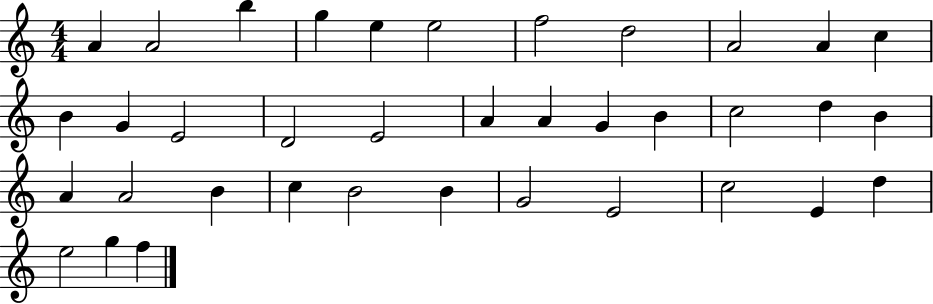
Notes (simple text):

A4/q A4/h B5/q G5/q E5/q E5/h F5/h D5/h A4/h A4/q C5/q B4/q G4/q E4/h D4/h E4/h A4/q A4/q G4/q B4/q C5/h D5/q B4/q A4/q A4/h B4/q C5/q B4/h B4/q G4/h E4/h C5/h E4/q D5/q E5/h G5/q F5/q